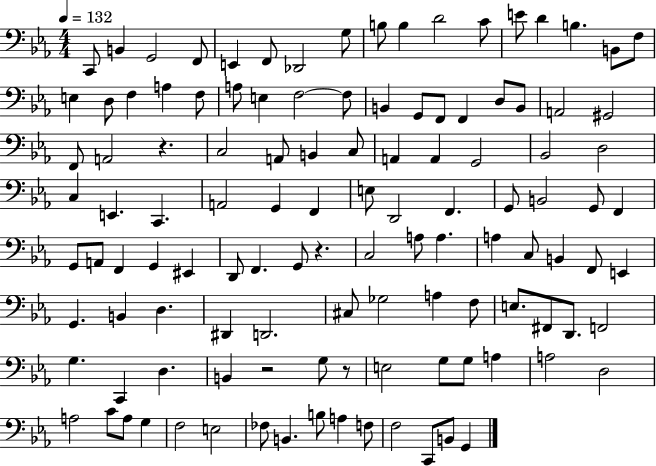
X:1
T:
M:4/4
L:1/8
Q:1/4=132
K:Eb clef=bass
C,, =B,,2 G,,4 F,, | =E,,2 F,, _D,,4 G, | =B, =B,2 D4 C | =E D2 =B,3 =B,, F, |
=E,2 D, F,2 =A,2 F, | =A, =E,2 F,4- F, | =B,,2 G,, F,, F,,2 D, =B,, | =A,,4 ^G,,4 |
F,, =A,,4 z3 | C,4 =A,, =B,,2 C, | =A,,2 =A,,2 G,,4 | B,,4 D,4 |
C,2 =E,,3 C,,3 | =A,,4 G,,2 F,,2 | =E, D,,4 F,,3 | G,, =B,,4 G,, F,,2 |
G,, =A,, F,,2 G,,2 ^E,,2 | D,, F,,3 G,, z3 | C,4 =A, =A,3 | =A,2 C, =B,,2 F,, =E,,2 |
G,,3 =B,,2 D,3 | ^D,,2 =D,,6 | ^C, _G,4 =A,2 F, | =E,3/2 ^F,, D,,3/2 =F,,4 |
G,3 C,,2 D,3 | =B,,2 z4 G, z | =E,4 G, G, =A,2 | =A,4 D,4 |
=A,4 C =A, G,2 | F,4 =E,4 | _F, =B,,3 =B, =A,2 =F, | F,4 C,, =B,, G,,2 |]